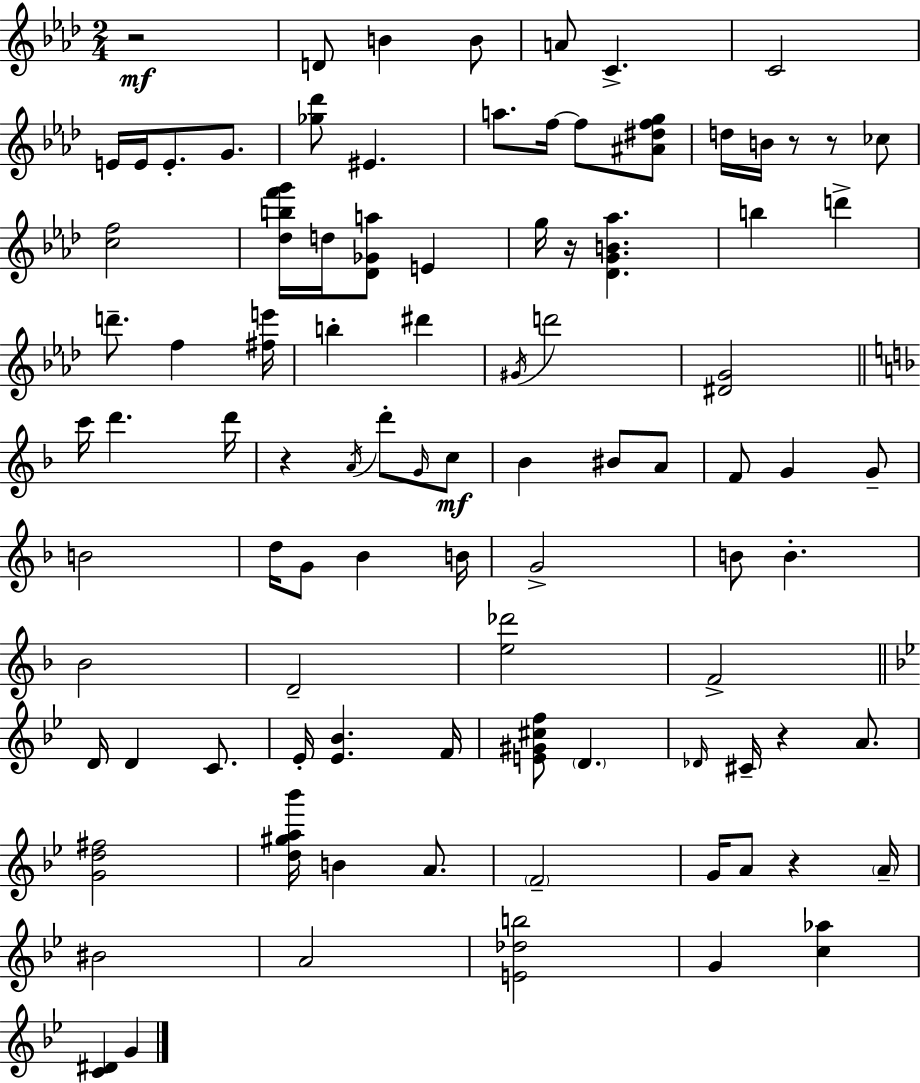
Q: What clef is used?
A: treble